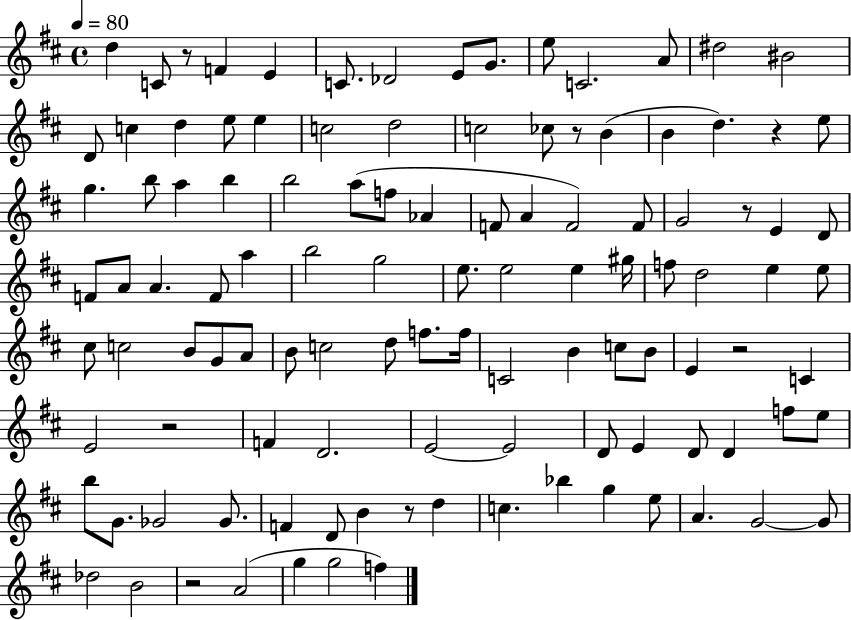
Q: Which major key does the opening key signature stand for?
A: D major